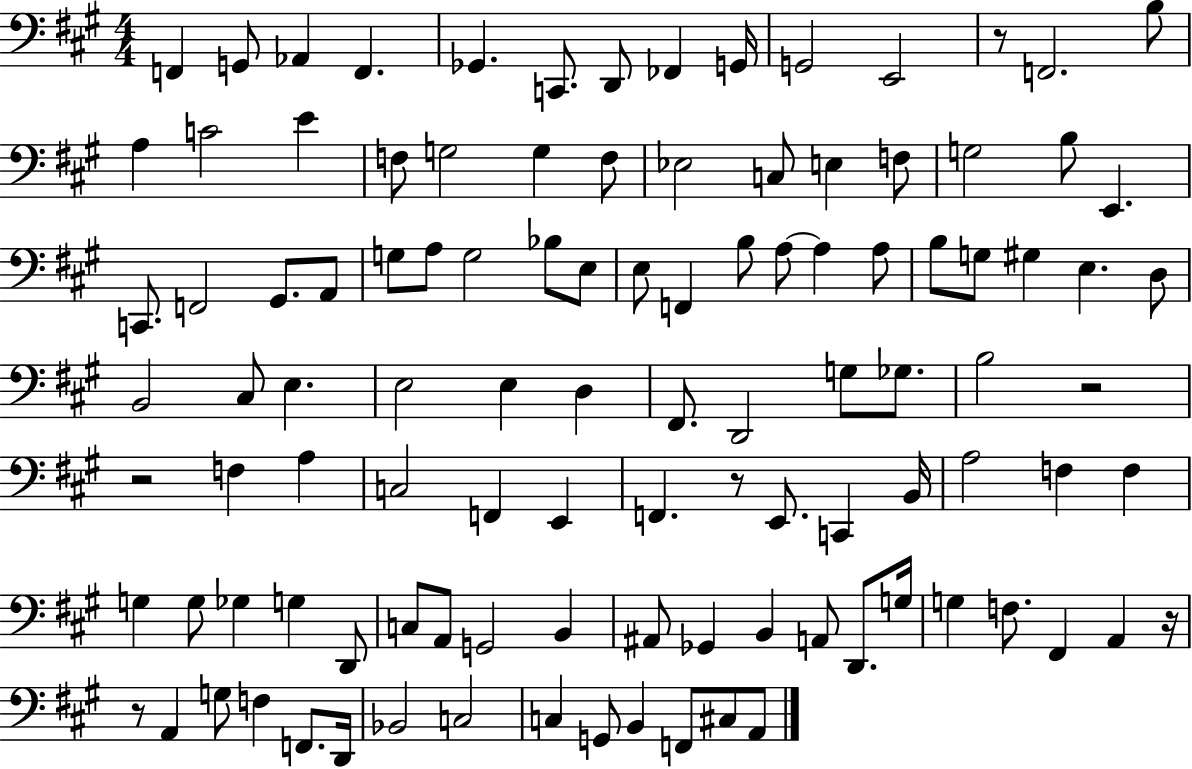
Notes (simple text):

F2/q G2/e Ab2/q F2/q. Gb2/q. C2/e. D2/e Fb2/q G2/s G2/h E2/h R/e F2/h. B3/e A3/q C4/h E4/q F3/e G3/h G3/q F3/e Eb3/h C3/e E3/q F3/e G3/h B3/e E2/q. C2/e. F2/h G#2/e. A2/e G3/e A3/e G3/h Bb3/e E3/e E3/e F2/q B3/e A3/e A3/q A3/e B3/e G3/e G#3/q E3/q. D3/e B2/h C#3/e E3/q. E3/h E3/q D3/q F#2/e. D2/h G3/e Gb3/e. B3/h R/h R/h F3/q A3/q C3/h F2/q E2/q F2/q. R/e E2/e. C2/q B2/s A3/h F3/q F3/q G3/q G3/e Gb3/q G3/q D2/e C3/e A2/e G2/h B2/q A#2/e Gb2/q B2/q A2/e D2/e. G3/s G3/q F3/e. F#2/q A2/q R/s R/e A2/q G3/e F3/q F2/e. D2/s Bb2/h C3/h C3/q G2/e B2/q F2/e C#3/e A2/e